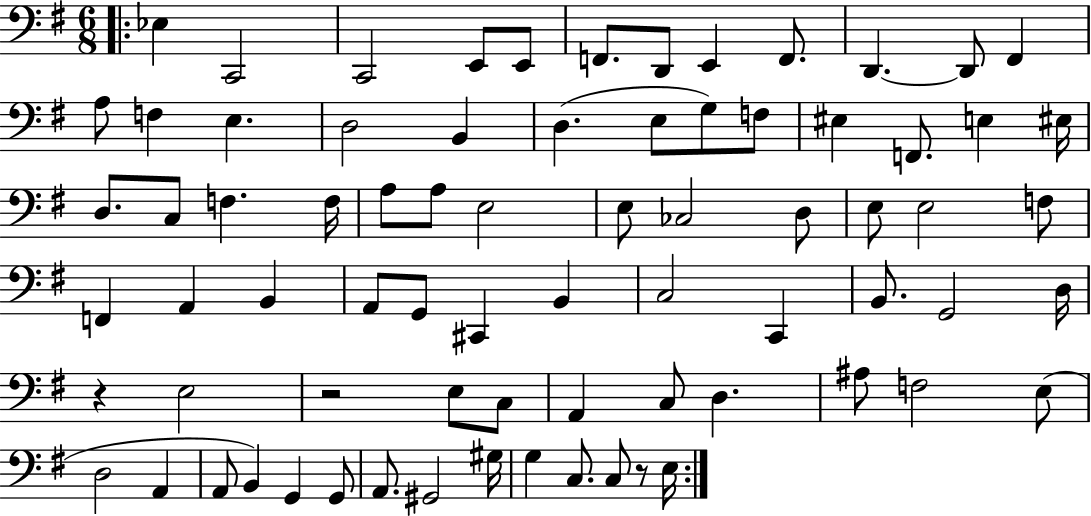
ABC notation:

X:1
T:
M:6/8
L:1/8
K:G clef=bass
|: _E,2 C,,4 | C,,4 E,, E,, | =F,,3/2 D,, E,,2 =F,,3/2 | D,,3- D,, F,,2 |
A, =F,2 E,3 | D,4 B,,2 | (D,3 E, G,) =F, | ^E,2 =F,,3/2 =E,2 ^E,/2 |
D,3/2 C, =F,3 =F,/2 | A, A, E,4 | E, _C,4 D, | E, E,4 =F, |
=F,,2 A,,2 B,,2 | A,, G,, ^C,,2 B,,2 | C,4 C,,2 | B,,3/2 G,,4 D,/2 |
z2 E,4 | z4 E, C, | A,,2 C, D,3 | ^A, =F,4 (E, |
D,4 A,,2 | A,, B,,2) G,,2 G,, | A,,3/2 ^G,,4 ^G,/2 | G,2 C,3/2 C, z E,/2 :|